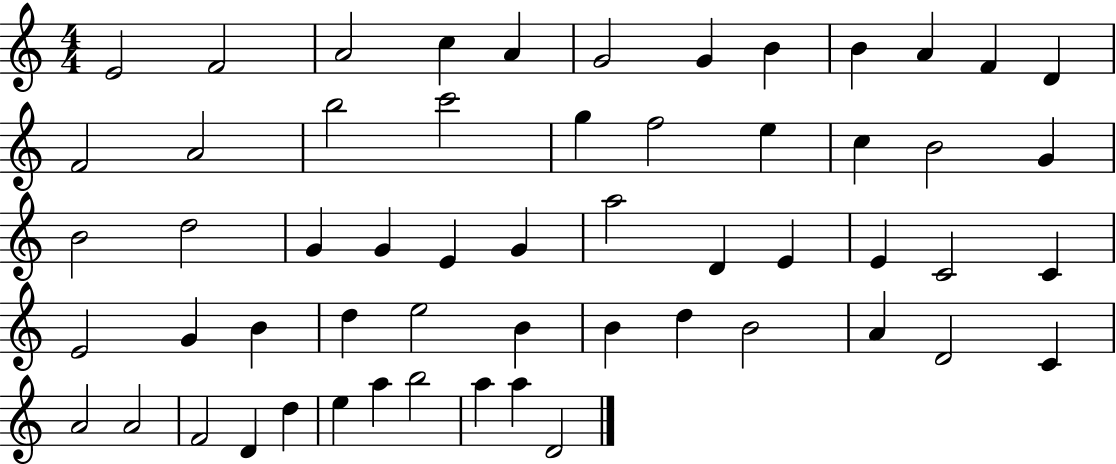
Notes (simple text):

E4/h F4/h A4/h C5/q A4/q G4/h G4/q B4/q B4/q A4/q F4/q D4/q F4/h A4/h B5/h C6/h G5/q F5/h E5/q C5/q B4/h G4/q B4/h D5/h G4/q G4/q E4/q G4/q A5/h D4/q E4/q E4/q C4/h C4/q E4/h G4/q B4/q D5/q E5/h B4/q B4/q D5/q B4/h A4/q D4/h C4/q A4/h A4/h F4/h D4/q D5/q E5/q A5/q B5/h A5/q A5/q D4/h